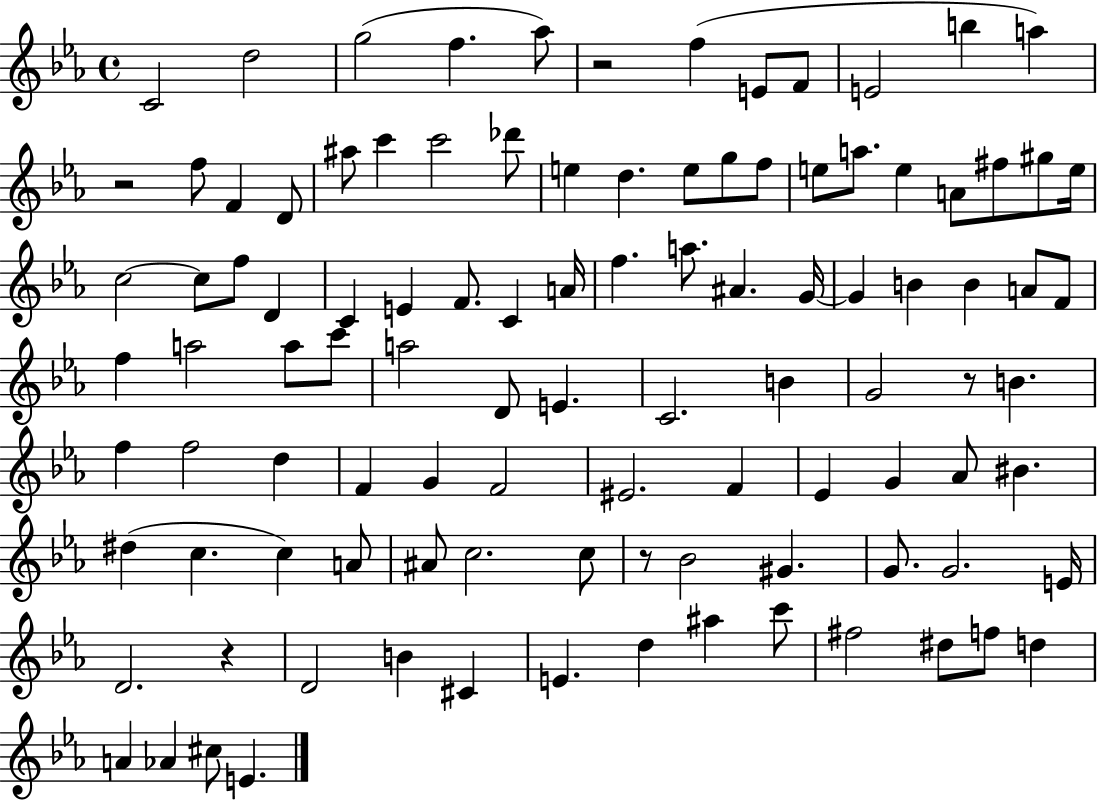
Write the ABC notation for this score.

X:1
T:
M:C
L:1/8
K:Eb
C4 d4 | (g4 f3 a) | z4 (f2 =E F | =E4 =b2 =a2) |
z4 f F2 D | ^a c'2 c'4 _d' | =e2 d3 =e g f | =e =a3/2 =e2 =A ^f ^g =e/2 |
c4- c f D2 | C2 =E2 F3/2 C2 =A/2 | f3 =a3/2 ^A3 G/2- | G2 =B2 =B2 =A F |
f2 =a4 =a c' | =a4 D =E3 | C6 =B2 | G4 z =B3 |
f2 f4 d2 | F2 G2 F4 | ^E6 F2 | E2 G2 A ^B3 |
(^d2 c3 c2) =A | ^A c6 c | z B4 ^G3 | G3/2 G6 =E/2 |
D6 z2 | D4 =B2 ^C2 | =E3 d2 ^a2 c' | ^f4 ^d =f =d2 |
=A2 _A2 ^c =E3 |]